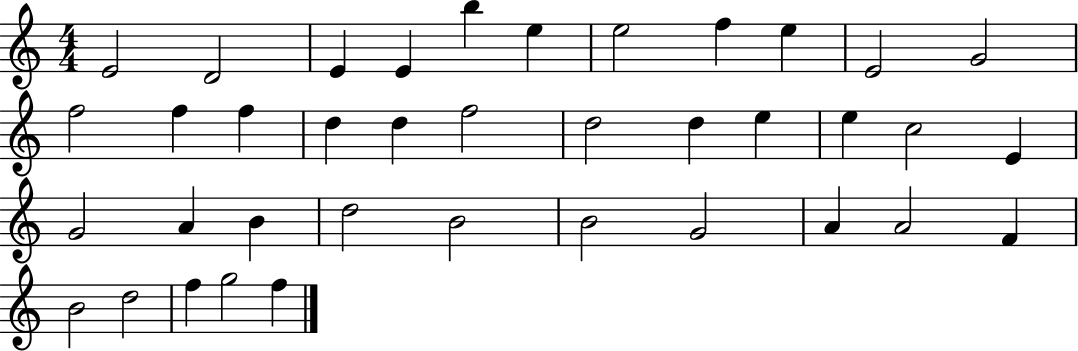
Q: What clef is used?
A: treble